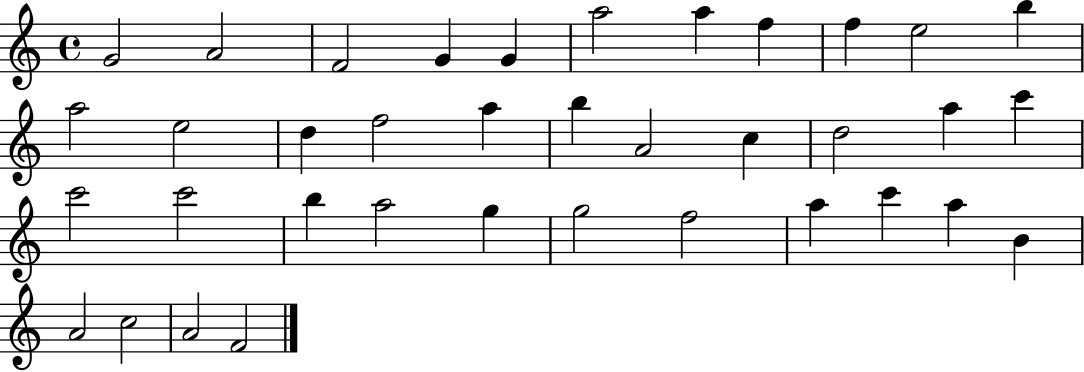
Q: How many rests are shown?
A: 0